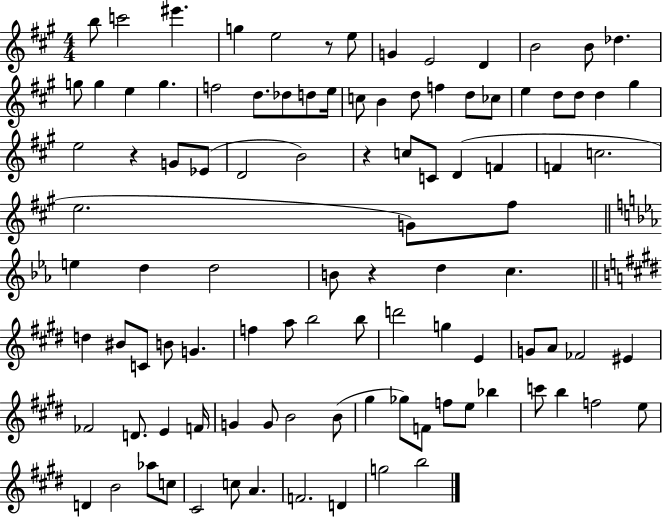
{
  \clef treble
  \numericTimeSignature
  \time 4/4
  \key a \major
  b''8 c'''2 eis'''4. | g''4 e''2 r8 e''8 | g'4 e'2 d'4 | b'2 b'8 des''4. | \break g''8 g''4 e''4 g''4. | f''2 d''8. des''8 d''8 e''16 | c''8 b'4 d''8 f''4 d''8 ces''8 | e''4 d''8 d''8 d''4 gis''4 | \break e''2 r4 g'8 ees'8( | d'2 b'2) | r4 c''8 c'8 d'4( f'4 | f'4 c''2. | \break e''2. g'8) fis''8 | \bar "||" \break \key ees \major e''4 d''4 d''2 | b'8 r4 d''4 c''4. | \bar "||" \break \key e \major d''4 bis'8 c'8 b'8 g'4. | f''4 a''8 b''2 b''8 | d'''2 g''4 e'4 | g'8 a'8 fes'2 eis'4 | \break fes'2 d'8. e'4 f'16 | g'4 g'8 b'2 b'8( | gis''4 ges''8) f'8 f''8 e''8 bes''4 | c'''8 b''4 f''2 e''8 | \break d'4 b'2 aes''8 c''8 | cis'2 c''8 a'4. | f'2. d'4 | g''2 b''2 | \break \bar "|."
}